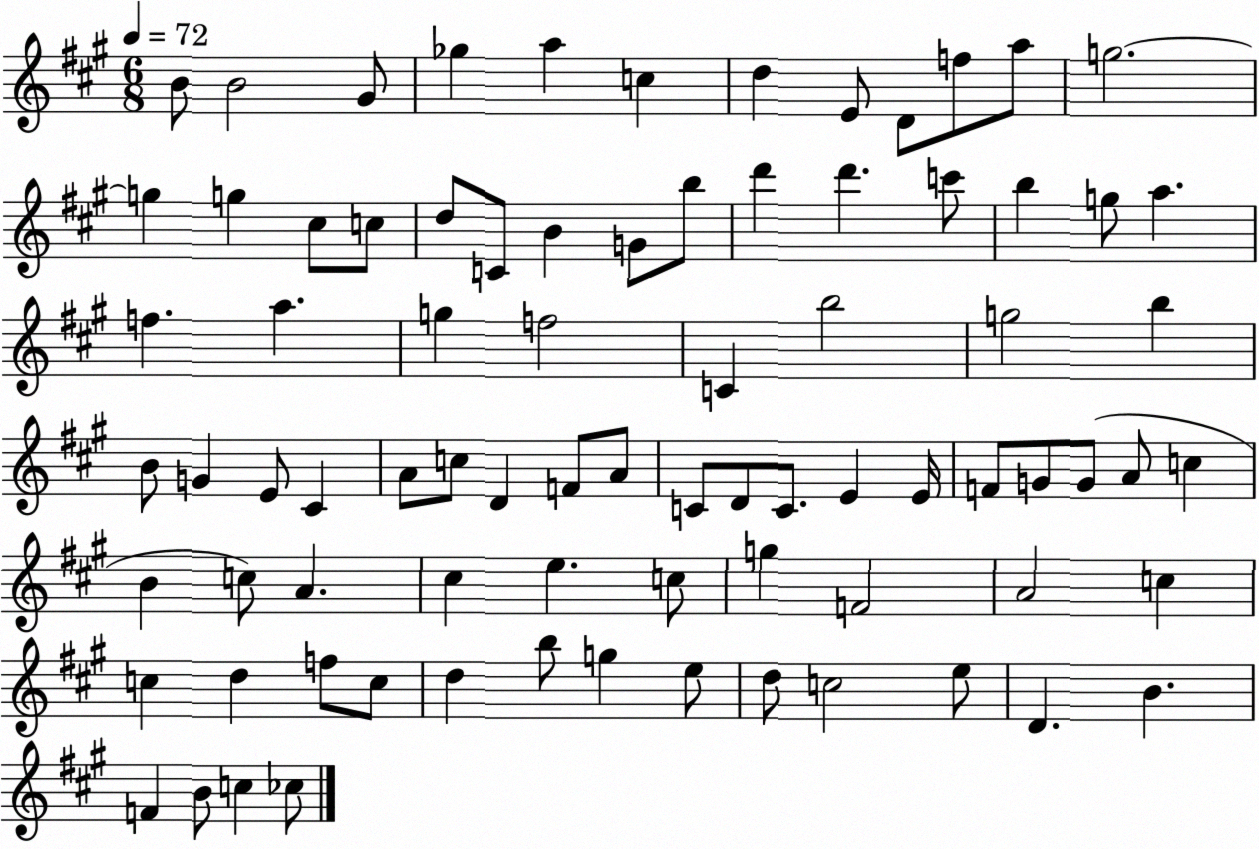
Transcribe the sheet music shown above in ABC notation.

X:1
T:
M:6/8
L:1/8
Q:1/4=72
K:A
B B4 G | _g2 a2 =c2 | d2 E D =f a | =g6- |
=g2 =g2 c =c | d =C B2 =G b | d'2 d'3 =c' | b2 =g a3 |
=f3 a3 | =g2 =f4 | =C2 b4 | =g4 b2 |
B =G2 E C2 | A =c D2 =F A | =C D =C3/2 E2 E/2 | =F =G (=G A =c2 |
B2 =c) A3 | c2 e3 =c | =g2 =F4 | A4 =c2 |
=c2 d2 =f =c | d2 b =g2 e | d =c4 e | D3 B3 |
=F2 B =c2 _c |]